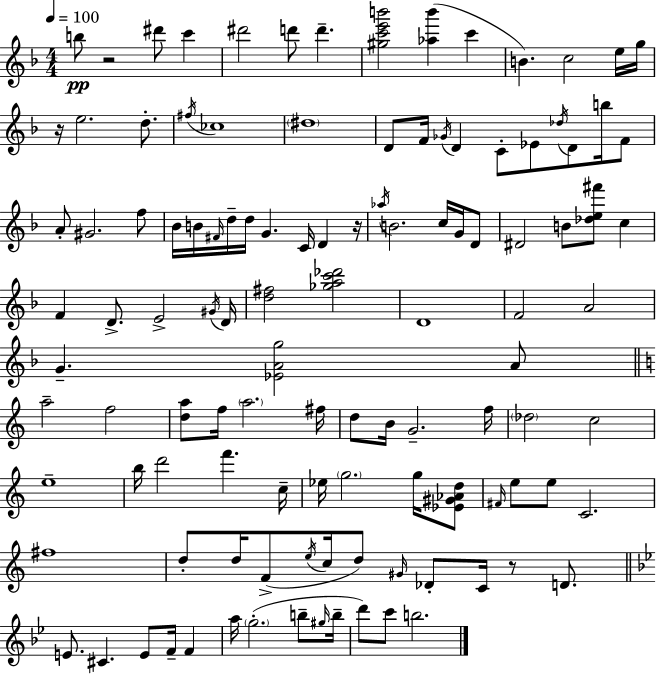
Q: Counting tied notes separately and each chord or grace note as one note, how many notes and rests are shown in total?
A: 114